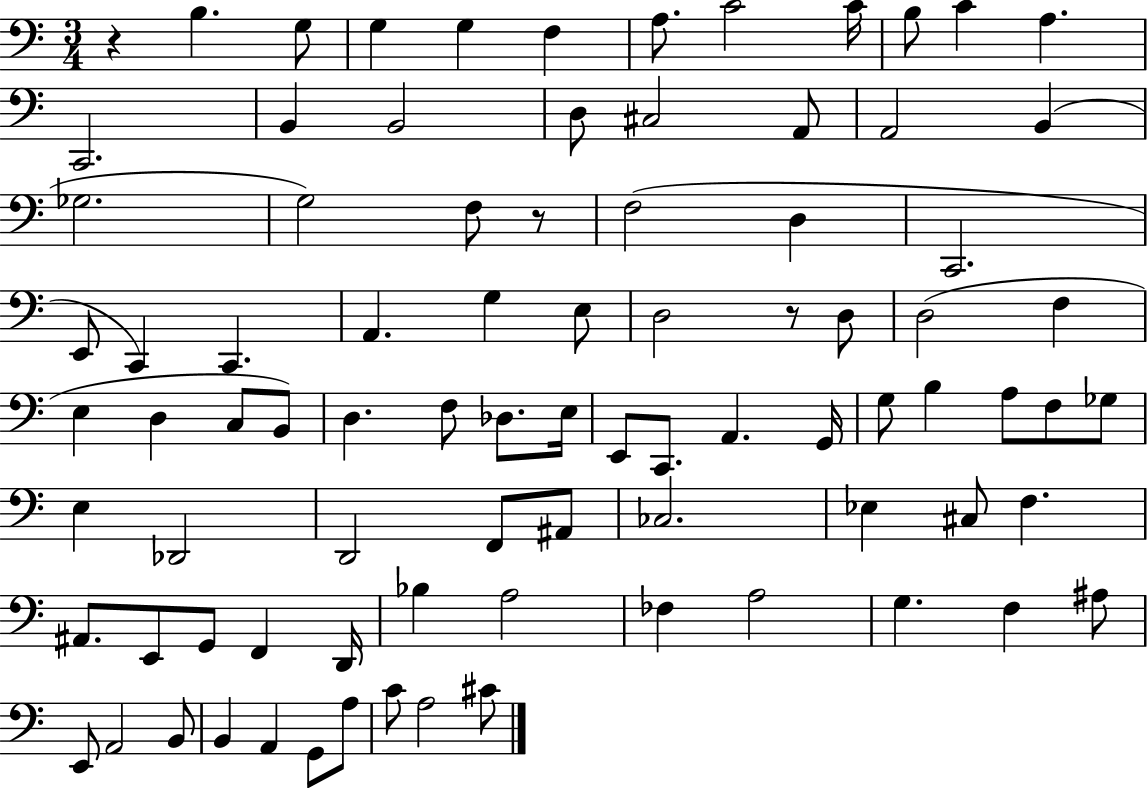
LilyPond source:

{
  \clef bass
  \numericTimeSignature
  \time 3/4
  \key c \major
  r4 b4. g8 | g4 g4 f4 | a8. c'2 c'16 | b8 c'4 a4. | \break c,2. | b,4 b,2 | d8 cis2 a,8 | a,2 b,4( | \break ges2. | g2) f8 r8 | f2( d4 | c,2. | \break e,8 c,4) c,4. | a,4. g4 e8 | d2 r8 d8 | d2( f4 | \break e4 d4 c8 b,8) | d4. f8 des8. e16 | e,8 c,8. a,4. g,16 | g8 b4 a8 f8 ges8 | \break e4 des,2 | d,2 f,8 ais,8 | ces2. | ees4 cis8 f4. | \break ais,8. e,8 g,8 f,4 d,16 | bes4 a2 | fes4 a2 | g4. f4 ais8 | \break e,8 a,2 b,8 | b,4 a,4 g,8 a8 | c'8 a2 cis'8 | \bar "|."
}